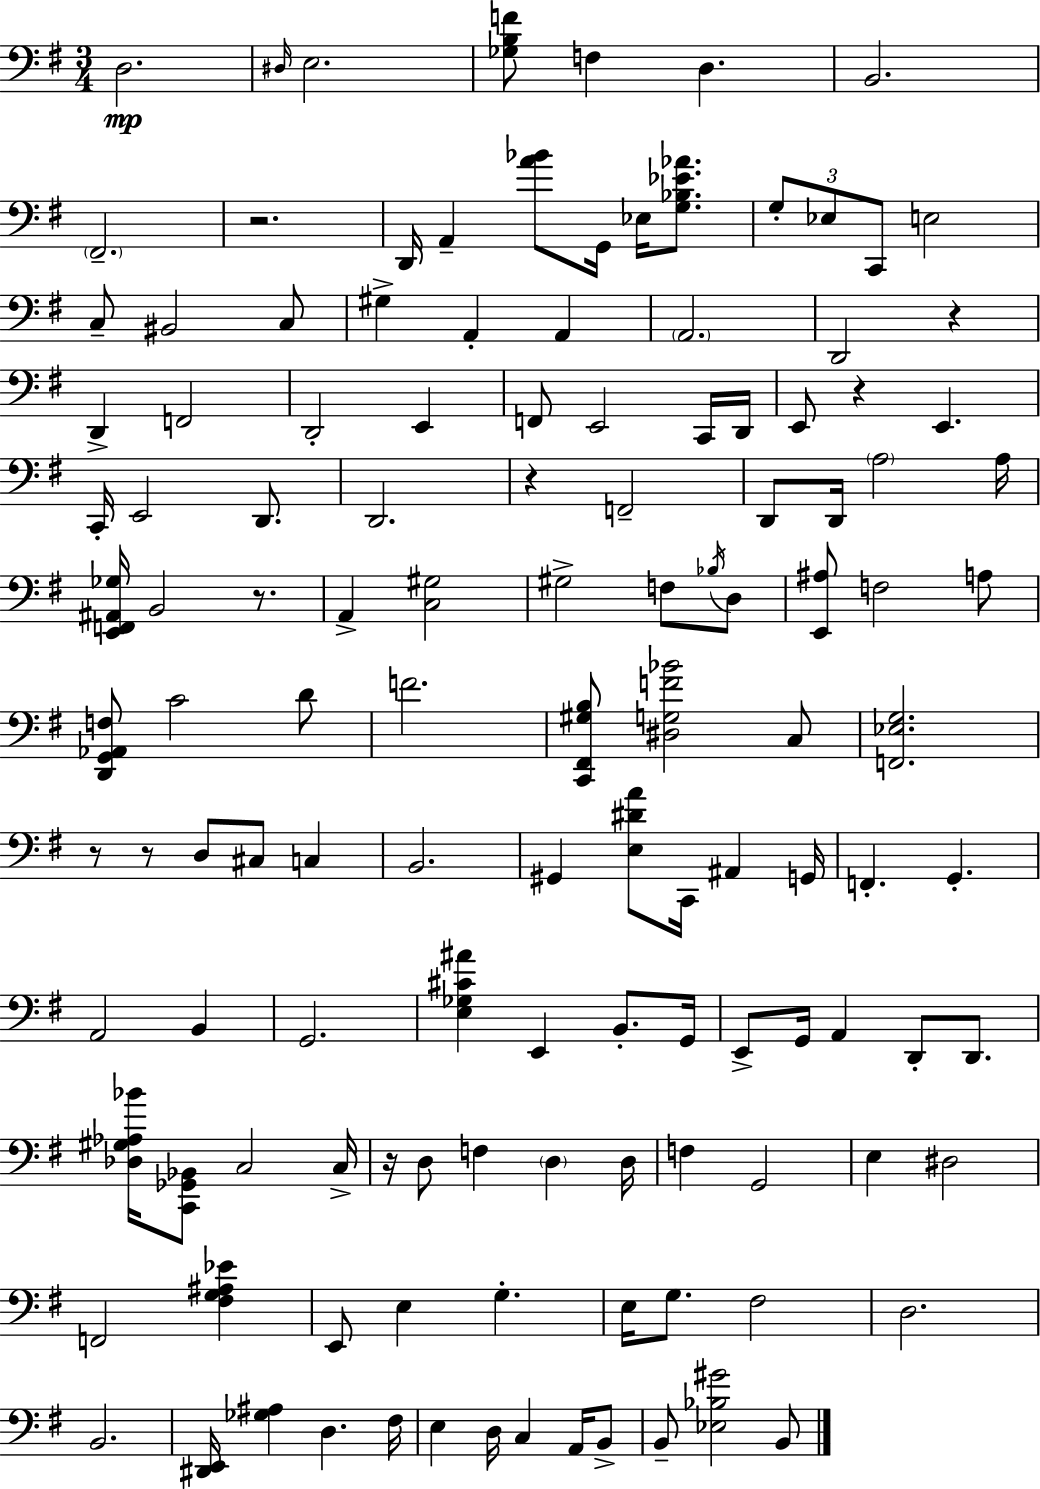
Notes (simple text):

D3/h. {D#3/s} E3/h. [Gb3,B3,F4]/e F3/q D3/q. B2/h. F#2/h. R/h. D2/s A2/q [A4,Bb4]/e G2/s Eb3/s [G3,Bb3,Eb4,Ab4]/e. 3(G3/e Eb3/e C2/e) E3/h C3/e B#2/h C3/e G#3/q A2/q A2/q A2/h. D2/h R/q D2/q F2/h D2/h E2/q F2/e E2/h C2/s D2/s E2/e R/q E2/q. C2/s E2/h D2/e. D2/h. R/q F2/h D2/e D2/s A3/h A3/s [E2,F2,A#2,Gb3]/s B2/h R/e. A2/q [C3,G#3]/h G#3/h F3/e {Bb3/s} D3/e [E2,A#3]/e F3/h A3/e [D2,G2,Ab2,F3]/e C4/h D4/e F4/h. [C2,F#2,G#3,B3]/e [D#3,G3,F4,Bb4]/h C3/e [F2,Eb3,G3]/h. R/e R/e D3/e C#3/e C3/q B2/h. G#2/q [E3,D#4,A4]/e C2/s A#2/q G2/s F2/q. G2/q. A2/h B2/q G2/h. [E3,Gb3,C#4,A#4]/q E2/q B2/e. G2/s E2/e G2/s A2/q D2/e D2/e. [Db3,G#3,Ab3,Bb4]/s [C2,Gb2,Bb2]/e C3/h C3/s R/s D3/e F3/q D3/q D3/s F3/q G2/h E3/q D#3/h F2/h [F#3,G3,A#3,Eb4]/q E2/e E3/q G3/q. E3/s G3/e. F#3/h D3/h. B2/h. [D#2,E2]/s [Gb3,A#3]/q D3/q. F#3/s E3/q D3/s C3/q A2/s B2/e B2/e [Eb3,Bb3,G#4]/h B2/e